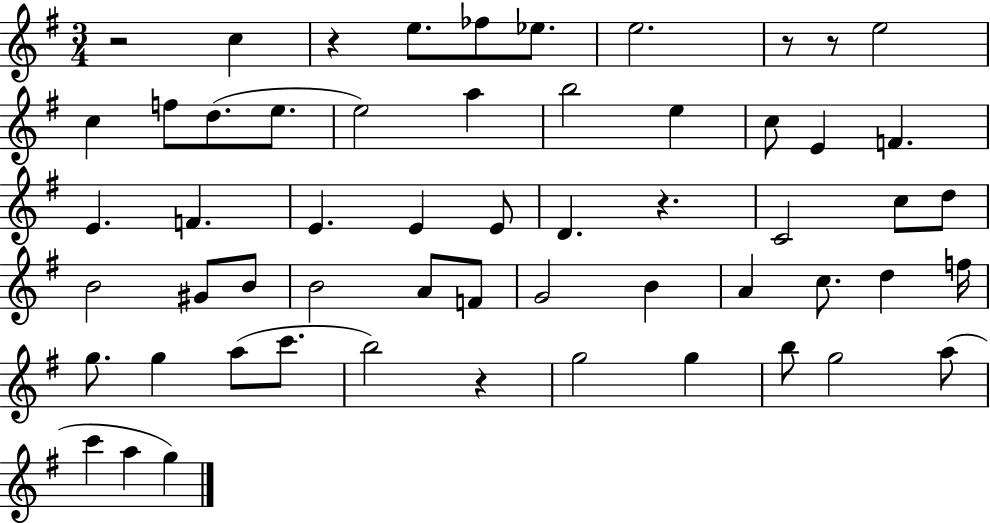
{
  \clef treble
  \numericTimeSignature
  \time 3/4
  \key g \major
  r2 c''4 | r4 e''8. fes''8 ees''8. | e''2. | r8 r8 e''2 | \break c''4 f''8 d''8.( e''8. | e''2) a''4 | b''2 e''4 | c''8 e'4 f'4. | \break e'4. f'4. | e'4. e'4 e'8 | d'4. r4. | c'2 c''8 d''8 | \break b'2 gis'8 b'8 | b'2 a'8 f'8 | g'2 b'4 | a'4 c''8. d''4 f''16 | \break g''8. g''4 a''8( c'''8. | b''2) r4 | g''2 g''4 | b''8 g''2 a''8( | \break c'''4 a''4 g''4) | \bar "|."
}